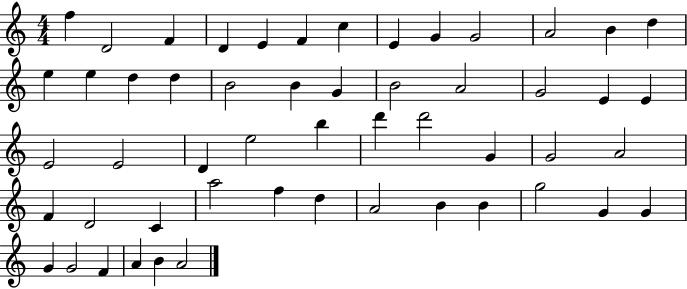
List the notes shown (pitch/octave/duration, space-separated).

F5/q D4/h F4/q D4/q E4/q F4/q C5/q E4/q G4/q G4/h A4/h B4/q D5/q E5/q E5/q D5/q D5/q B4/h B4/q G4/q B4/h A4/h G4/h E4/q E4/q E4/h E4/h D4/q E5/h B5/q D6/q D6/h G4/q G4/h A4/h F4/q D4/h C4/q A5/h F5/q D5/q A4/h B4/q B4/q G5/h G4/q G4/q G4/q G4/h F4/q A4/q B4/q A4/h